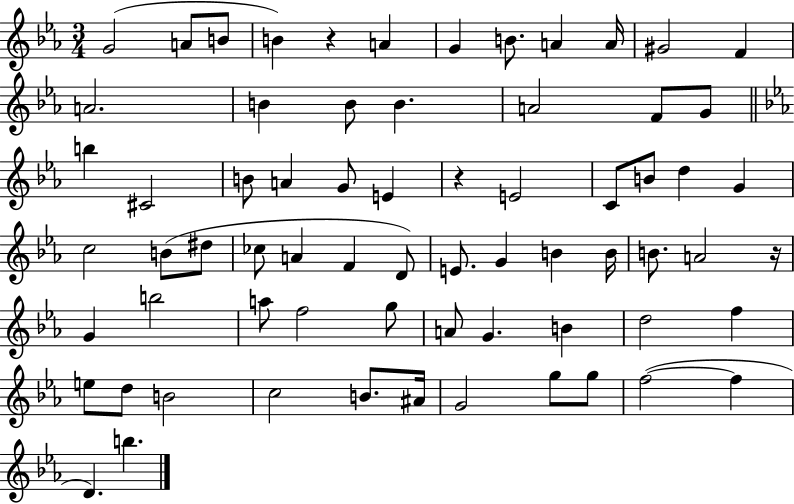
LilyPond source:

{
  \clef treble
  \numericTimeSignature
  \time 3/4
  \key ees \major
  g'2( a'8 b'8 | b'4) r4 a'4 | g'4 b'8. a'4 a'16 | gis'2 f'4 | \break a'2. | b'4 b'8 b'4. | a'2 f'8 g'8 | \bar "||" \break \key ees \major b''4 cis'2 | b'8 a'4 g'8 e'4 | r4 e'2 | c'8 b'8 d''4 g'4 | \break c''2 b'8( dis''8 | ces''8 a'4 f'4 d'8) | e'8. g'4 b'4 b'16 | b'8. a'2 r16 | \break g'4 b''2 | a''8 f''2 g''8 | a'8 g'4. b'4 | d''2 f''4 | \break e''8 d''8 b'2 | c''2 b'8. ais'16 | g'2 g''8 g''8 | f''2~( f''4 | \break d'4.) b''4. | \bar "|."
}